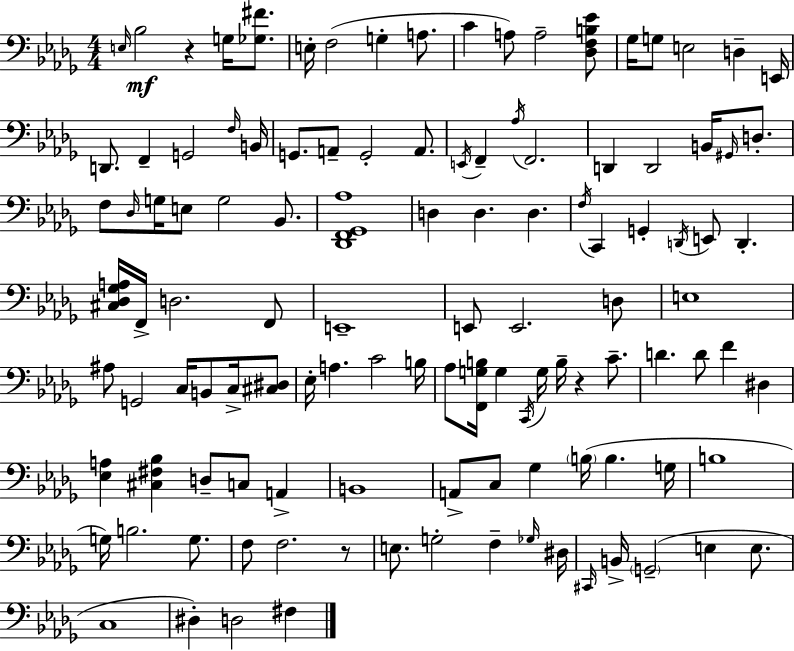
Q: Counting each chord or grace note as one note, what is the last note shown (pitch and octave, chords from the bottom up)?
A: F#3